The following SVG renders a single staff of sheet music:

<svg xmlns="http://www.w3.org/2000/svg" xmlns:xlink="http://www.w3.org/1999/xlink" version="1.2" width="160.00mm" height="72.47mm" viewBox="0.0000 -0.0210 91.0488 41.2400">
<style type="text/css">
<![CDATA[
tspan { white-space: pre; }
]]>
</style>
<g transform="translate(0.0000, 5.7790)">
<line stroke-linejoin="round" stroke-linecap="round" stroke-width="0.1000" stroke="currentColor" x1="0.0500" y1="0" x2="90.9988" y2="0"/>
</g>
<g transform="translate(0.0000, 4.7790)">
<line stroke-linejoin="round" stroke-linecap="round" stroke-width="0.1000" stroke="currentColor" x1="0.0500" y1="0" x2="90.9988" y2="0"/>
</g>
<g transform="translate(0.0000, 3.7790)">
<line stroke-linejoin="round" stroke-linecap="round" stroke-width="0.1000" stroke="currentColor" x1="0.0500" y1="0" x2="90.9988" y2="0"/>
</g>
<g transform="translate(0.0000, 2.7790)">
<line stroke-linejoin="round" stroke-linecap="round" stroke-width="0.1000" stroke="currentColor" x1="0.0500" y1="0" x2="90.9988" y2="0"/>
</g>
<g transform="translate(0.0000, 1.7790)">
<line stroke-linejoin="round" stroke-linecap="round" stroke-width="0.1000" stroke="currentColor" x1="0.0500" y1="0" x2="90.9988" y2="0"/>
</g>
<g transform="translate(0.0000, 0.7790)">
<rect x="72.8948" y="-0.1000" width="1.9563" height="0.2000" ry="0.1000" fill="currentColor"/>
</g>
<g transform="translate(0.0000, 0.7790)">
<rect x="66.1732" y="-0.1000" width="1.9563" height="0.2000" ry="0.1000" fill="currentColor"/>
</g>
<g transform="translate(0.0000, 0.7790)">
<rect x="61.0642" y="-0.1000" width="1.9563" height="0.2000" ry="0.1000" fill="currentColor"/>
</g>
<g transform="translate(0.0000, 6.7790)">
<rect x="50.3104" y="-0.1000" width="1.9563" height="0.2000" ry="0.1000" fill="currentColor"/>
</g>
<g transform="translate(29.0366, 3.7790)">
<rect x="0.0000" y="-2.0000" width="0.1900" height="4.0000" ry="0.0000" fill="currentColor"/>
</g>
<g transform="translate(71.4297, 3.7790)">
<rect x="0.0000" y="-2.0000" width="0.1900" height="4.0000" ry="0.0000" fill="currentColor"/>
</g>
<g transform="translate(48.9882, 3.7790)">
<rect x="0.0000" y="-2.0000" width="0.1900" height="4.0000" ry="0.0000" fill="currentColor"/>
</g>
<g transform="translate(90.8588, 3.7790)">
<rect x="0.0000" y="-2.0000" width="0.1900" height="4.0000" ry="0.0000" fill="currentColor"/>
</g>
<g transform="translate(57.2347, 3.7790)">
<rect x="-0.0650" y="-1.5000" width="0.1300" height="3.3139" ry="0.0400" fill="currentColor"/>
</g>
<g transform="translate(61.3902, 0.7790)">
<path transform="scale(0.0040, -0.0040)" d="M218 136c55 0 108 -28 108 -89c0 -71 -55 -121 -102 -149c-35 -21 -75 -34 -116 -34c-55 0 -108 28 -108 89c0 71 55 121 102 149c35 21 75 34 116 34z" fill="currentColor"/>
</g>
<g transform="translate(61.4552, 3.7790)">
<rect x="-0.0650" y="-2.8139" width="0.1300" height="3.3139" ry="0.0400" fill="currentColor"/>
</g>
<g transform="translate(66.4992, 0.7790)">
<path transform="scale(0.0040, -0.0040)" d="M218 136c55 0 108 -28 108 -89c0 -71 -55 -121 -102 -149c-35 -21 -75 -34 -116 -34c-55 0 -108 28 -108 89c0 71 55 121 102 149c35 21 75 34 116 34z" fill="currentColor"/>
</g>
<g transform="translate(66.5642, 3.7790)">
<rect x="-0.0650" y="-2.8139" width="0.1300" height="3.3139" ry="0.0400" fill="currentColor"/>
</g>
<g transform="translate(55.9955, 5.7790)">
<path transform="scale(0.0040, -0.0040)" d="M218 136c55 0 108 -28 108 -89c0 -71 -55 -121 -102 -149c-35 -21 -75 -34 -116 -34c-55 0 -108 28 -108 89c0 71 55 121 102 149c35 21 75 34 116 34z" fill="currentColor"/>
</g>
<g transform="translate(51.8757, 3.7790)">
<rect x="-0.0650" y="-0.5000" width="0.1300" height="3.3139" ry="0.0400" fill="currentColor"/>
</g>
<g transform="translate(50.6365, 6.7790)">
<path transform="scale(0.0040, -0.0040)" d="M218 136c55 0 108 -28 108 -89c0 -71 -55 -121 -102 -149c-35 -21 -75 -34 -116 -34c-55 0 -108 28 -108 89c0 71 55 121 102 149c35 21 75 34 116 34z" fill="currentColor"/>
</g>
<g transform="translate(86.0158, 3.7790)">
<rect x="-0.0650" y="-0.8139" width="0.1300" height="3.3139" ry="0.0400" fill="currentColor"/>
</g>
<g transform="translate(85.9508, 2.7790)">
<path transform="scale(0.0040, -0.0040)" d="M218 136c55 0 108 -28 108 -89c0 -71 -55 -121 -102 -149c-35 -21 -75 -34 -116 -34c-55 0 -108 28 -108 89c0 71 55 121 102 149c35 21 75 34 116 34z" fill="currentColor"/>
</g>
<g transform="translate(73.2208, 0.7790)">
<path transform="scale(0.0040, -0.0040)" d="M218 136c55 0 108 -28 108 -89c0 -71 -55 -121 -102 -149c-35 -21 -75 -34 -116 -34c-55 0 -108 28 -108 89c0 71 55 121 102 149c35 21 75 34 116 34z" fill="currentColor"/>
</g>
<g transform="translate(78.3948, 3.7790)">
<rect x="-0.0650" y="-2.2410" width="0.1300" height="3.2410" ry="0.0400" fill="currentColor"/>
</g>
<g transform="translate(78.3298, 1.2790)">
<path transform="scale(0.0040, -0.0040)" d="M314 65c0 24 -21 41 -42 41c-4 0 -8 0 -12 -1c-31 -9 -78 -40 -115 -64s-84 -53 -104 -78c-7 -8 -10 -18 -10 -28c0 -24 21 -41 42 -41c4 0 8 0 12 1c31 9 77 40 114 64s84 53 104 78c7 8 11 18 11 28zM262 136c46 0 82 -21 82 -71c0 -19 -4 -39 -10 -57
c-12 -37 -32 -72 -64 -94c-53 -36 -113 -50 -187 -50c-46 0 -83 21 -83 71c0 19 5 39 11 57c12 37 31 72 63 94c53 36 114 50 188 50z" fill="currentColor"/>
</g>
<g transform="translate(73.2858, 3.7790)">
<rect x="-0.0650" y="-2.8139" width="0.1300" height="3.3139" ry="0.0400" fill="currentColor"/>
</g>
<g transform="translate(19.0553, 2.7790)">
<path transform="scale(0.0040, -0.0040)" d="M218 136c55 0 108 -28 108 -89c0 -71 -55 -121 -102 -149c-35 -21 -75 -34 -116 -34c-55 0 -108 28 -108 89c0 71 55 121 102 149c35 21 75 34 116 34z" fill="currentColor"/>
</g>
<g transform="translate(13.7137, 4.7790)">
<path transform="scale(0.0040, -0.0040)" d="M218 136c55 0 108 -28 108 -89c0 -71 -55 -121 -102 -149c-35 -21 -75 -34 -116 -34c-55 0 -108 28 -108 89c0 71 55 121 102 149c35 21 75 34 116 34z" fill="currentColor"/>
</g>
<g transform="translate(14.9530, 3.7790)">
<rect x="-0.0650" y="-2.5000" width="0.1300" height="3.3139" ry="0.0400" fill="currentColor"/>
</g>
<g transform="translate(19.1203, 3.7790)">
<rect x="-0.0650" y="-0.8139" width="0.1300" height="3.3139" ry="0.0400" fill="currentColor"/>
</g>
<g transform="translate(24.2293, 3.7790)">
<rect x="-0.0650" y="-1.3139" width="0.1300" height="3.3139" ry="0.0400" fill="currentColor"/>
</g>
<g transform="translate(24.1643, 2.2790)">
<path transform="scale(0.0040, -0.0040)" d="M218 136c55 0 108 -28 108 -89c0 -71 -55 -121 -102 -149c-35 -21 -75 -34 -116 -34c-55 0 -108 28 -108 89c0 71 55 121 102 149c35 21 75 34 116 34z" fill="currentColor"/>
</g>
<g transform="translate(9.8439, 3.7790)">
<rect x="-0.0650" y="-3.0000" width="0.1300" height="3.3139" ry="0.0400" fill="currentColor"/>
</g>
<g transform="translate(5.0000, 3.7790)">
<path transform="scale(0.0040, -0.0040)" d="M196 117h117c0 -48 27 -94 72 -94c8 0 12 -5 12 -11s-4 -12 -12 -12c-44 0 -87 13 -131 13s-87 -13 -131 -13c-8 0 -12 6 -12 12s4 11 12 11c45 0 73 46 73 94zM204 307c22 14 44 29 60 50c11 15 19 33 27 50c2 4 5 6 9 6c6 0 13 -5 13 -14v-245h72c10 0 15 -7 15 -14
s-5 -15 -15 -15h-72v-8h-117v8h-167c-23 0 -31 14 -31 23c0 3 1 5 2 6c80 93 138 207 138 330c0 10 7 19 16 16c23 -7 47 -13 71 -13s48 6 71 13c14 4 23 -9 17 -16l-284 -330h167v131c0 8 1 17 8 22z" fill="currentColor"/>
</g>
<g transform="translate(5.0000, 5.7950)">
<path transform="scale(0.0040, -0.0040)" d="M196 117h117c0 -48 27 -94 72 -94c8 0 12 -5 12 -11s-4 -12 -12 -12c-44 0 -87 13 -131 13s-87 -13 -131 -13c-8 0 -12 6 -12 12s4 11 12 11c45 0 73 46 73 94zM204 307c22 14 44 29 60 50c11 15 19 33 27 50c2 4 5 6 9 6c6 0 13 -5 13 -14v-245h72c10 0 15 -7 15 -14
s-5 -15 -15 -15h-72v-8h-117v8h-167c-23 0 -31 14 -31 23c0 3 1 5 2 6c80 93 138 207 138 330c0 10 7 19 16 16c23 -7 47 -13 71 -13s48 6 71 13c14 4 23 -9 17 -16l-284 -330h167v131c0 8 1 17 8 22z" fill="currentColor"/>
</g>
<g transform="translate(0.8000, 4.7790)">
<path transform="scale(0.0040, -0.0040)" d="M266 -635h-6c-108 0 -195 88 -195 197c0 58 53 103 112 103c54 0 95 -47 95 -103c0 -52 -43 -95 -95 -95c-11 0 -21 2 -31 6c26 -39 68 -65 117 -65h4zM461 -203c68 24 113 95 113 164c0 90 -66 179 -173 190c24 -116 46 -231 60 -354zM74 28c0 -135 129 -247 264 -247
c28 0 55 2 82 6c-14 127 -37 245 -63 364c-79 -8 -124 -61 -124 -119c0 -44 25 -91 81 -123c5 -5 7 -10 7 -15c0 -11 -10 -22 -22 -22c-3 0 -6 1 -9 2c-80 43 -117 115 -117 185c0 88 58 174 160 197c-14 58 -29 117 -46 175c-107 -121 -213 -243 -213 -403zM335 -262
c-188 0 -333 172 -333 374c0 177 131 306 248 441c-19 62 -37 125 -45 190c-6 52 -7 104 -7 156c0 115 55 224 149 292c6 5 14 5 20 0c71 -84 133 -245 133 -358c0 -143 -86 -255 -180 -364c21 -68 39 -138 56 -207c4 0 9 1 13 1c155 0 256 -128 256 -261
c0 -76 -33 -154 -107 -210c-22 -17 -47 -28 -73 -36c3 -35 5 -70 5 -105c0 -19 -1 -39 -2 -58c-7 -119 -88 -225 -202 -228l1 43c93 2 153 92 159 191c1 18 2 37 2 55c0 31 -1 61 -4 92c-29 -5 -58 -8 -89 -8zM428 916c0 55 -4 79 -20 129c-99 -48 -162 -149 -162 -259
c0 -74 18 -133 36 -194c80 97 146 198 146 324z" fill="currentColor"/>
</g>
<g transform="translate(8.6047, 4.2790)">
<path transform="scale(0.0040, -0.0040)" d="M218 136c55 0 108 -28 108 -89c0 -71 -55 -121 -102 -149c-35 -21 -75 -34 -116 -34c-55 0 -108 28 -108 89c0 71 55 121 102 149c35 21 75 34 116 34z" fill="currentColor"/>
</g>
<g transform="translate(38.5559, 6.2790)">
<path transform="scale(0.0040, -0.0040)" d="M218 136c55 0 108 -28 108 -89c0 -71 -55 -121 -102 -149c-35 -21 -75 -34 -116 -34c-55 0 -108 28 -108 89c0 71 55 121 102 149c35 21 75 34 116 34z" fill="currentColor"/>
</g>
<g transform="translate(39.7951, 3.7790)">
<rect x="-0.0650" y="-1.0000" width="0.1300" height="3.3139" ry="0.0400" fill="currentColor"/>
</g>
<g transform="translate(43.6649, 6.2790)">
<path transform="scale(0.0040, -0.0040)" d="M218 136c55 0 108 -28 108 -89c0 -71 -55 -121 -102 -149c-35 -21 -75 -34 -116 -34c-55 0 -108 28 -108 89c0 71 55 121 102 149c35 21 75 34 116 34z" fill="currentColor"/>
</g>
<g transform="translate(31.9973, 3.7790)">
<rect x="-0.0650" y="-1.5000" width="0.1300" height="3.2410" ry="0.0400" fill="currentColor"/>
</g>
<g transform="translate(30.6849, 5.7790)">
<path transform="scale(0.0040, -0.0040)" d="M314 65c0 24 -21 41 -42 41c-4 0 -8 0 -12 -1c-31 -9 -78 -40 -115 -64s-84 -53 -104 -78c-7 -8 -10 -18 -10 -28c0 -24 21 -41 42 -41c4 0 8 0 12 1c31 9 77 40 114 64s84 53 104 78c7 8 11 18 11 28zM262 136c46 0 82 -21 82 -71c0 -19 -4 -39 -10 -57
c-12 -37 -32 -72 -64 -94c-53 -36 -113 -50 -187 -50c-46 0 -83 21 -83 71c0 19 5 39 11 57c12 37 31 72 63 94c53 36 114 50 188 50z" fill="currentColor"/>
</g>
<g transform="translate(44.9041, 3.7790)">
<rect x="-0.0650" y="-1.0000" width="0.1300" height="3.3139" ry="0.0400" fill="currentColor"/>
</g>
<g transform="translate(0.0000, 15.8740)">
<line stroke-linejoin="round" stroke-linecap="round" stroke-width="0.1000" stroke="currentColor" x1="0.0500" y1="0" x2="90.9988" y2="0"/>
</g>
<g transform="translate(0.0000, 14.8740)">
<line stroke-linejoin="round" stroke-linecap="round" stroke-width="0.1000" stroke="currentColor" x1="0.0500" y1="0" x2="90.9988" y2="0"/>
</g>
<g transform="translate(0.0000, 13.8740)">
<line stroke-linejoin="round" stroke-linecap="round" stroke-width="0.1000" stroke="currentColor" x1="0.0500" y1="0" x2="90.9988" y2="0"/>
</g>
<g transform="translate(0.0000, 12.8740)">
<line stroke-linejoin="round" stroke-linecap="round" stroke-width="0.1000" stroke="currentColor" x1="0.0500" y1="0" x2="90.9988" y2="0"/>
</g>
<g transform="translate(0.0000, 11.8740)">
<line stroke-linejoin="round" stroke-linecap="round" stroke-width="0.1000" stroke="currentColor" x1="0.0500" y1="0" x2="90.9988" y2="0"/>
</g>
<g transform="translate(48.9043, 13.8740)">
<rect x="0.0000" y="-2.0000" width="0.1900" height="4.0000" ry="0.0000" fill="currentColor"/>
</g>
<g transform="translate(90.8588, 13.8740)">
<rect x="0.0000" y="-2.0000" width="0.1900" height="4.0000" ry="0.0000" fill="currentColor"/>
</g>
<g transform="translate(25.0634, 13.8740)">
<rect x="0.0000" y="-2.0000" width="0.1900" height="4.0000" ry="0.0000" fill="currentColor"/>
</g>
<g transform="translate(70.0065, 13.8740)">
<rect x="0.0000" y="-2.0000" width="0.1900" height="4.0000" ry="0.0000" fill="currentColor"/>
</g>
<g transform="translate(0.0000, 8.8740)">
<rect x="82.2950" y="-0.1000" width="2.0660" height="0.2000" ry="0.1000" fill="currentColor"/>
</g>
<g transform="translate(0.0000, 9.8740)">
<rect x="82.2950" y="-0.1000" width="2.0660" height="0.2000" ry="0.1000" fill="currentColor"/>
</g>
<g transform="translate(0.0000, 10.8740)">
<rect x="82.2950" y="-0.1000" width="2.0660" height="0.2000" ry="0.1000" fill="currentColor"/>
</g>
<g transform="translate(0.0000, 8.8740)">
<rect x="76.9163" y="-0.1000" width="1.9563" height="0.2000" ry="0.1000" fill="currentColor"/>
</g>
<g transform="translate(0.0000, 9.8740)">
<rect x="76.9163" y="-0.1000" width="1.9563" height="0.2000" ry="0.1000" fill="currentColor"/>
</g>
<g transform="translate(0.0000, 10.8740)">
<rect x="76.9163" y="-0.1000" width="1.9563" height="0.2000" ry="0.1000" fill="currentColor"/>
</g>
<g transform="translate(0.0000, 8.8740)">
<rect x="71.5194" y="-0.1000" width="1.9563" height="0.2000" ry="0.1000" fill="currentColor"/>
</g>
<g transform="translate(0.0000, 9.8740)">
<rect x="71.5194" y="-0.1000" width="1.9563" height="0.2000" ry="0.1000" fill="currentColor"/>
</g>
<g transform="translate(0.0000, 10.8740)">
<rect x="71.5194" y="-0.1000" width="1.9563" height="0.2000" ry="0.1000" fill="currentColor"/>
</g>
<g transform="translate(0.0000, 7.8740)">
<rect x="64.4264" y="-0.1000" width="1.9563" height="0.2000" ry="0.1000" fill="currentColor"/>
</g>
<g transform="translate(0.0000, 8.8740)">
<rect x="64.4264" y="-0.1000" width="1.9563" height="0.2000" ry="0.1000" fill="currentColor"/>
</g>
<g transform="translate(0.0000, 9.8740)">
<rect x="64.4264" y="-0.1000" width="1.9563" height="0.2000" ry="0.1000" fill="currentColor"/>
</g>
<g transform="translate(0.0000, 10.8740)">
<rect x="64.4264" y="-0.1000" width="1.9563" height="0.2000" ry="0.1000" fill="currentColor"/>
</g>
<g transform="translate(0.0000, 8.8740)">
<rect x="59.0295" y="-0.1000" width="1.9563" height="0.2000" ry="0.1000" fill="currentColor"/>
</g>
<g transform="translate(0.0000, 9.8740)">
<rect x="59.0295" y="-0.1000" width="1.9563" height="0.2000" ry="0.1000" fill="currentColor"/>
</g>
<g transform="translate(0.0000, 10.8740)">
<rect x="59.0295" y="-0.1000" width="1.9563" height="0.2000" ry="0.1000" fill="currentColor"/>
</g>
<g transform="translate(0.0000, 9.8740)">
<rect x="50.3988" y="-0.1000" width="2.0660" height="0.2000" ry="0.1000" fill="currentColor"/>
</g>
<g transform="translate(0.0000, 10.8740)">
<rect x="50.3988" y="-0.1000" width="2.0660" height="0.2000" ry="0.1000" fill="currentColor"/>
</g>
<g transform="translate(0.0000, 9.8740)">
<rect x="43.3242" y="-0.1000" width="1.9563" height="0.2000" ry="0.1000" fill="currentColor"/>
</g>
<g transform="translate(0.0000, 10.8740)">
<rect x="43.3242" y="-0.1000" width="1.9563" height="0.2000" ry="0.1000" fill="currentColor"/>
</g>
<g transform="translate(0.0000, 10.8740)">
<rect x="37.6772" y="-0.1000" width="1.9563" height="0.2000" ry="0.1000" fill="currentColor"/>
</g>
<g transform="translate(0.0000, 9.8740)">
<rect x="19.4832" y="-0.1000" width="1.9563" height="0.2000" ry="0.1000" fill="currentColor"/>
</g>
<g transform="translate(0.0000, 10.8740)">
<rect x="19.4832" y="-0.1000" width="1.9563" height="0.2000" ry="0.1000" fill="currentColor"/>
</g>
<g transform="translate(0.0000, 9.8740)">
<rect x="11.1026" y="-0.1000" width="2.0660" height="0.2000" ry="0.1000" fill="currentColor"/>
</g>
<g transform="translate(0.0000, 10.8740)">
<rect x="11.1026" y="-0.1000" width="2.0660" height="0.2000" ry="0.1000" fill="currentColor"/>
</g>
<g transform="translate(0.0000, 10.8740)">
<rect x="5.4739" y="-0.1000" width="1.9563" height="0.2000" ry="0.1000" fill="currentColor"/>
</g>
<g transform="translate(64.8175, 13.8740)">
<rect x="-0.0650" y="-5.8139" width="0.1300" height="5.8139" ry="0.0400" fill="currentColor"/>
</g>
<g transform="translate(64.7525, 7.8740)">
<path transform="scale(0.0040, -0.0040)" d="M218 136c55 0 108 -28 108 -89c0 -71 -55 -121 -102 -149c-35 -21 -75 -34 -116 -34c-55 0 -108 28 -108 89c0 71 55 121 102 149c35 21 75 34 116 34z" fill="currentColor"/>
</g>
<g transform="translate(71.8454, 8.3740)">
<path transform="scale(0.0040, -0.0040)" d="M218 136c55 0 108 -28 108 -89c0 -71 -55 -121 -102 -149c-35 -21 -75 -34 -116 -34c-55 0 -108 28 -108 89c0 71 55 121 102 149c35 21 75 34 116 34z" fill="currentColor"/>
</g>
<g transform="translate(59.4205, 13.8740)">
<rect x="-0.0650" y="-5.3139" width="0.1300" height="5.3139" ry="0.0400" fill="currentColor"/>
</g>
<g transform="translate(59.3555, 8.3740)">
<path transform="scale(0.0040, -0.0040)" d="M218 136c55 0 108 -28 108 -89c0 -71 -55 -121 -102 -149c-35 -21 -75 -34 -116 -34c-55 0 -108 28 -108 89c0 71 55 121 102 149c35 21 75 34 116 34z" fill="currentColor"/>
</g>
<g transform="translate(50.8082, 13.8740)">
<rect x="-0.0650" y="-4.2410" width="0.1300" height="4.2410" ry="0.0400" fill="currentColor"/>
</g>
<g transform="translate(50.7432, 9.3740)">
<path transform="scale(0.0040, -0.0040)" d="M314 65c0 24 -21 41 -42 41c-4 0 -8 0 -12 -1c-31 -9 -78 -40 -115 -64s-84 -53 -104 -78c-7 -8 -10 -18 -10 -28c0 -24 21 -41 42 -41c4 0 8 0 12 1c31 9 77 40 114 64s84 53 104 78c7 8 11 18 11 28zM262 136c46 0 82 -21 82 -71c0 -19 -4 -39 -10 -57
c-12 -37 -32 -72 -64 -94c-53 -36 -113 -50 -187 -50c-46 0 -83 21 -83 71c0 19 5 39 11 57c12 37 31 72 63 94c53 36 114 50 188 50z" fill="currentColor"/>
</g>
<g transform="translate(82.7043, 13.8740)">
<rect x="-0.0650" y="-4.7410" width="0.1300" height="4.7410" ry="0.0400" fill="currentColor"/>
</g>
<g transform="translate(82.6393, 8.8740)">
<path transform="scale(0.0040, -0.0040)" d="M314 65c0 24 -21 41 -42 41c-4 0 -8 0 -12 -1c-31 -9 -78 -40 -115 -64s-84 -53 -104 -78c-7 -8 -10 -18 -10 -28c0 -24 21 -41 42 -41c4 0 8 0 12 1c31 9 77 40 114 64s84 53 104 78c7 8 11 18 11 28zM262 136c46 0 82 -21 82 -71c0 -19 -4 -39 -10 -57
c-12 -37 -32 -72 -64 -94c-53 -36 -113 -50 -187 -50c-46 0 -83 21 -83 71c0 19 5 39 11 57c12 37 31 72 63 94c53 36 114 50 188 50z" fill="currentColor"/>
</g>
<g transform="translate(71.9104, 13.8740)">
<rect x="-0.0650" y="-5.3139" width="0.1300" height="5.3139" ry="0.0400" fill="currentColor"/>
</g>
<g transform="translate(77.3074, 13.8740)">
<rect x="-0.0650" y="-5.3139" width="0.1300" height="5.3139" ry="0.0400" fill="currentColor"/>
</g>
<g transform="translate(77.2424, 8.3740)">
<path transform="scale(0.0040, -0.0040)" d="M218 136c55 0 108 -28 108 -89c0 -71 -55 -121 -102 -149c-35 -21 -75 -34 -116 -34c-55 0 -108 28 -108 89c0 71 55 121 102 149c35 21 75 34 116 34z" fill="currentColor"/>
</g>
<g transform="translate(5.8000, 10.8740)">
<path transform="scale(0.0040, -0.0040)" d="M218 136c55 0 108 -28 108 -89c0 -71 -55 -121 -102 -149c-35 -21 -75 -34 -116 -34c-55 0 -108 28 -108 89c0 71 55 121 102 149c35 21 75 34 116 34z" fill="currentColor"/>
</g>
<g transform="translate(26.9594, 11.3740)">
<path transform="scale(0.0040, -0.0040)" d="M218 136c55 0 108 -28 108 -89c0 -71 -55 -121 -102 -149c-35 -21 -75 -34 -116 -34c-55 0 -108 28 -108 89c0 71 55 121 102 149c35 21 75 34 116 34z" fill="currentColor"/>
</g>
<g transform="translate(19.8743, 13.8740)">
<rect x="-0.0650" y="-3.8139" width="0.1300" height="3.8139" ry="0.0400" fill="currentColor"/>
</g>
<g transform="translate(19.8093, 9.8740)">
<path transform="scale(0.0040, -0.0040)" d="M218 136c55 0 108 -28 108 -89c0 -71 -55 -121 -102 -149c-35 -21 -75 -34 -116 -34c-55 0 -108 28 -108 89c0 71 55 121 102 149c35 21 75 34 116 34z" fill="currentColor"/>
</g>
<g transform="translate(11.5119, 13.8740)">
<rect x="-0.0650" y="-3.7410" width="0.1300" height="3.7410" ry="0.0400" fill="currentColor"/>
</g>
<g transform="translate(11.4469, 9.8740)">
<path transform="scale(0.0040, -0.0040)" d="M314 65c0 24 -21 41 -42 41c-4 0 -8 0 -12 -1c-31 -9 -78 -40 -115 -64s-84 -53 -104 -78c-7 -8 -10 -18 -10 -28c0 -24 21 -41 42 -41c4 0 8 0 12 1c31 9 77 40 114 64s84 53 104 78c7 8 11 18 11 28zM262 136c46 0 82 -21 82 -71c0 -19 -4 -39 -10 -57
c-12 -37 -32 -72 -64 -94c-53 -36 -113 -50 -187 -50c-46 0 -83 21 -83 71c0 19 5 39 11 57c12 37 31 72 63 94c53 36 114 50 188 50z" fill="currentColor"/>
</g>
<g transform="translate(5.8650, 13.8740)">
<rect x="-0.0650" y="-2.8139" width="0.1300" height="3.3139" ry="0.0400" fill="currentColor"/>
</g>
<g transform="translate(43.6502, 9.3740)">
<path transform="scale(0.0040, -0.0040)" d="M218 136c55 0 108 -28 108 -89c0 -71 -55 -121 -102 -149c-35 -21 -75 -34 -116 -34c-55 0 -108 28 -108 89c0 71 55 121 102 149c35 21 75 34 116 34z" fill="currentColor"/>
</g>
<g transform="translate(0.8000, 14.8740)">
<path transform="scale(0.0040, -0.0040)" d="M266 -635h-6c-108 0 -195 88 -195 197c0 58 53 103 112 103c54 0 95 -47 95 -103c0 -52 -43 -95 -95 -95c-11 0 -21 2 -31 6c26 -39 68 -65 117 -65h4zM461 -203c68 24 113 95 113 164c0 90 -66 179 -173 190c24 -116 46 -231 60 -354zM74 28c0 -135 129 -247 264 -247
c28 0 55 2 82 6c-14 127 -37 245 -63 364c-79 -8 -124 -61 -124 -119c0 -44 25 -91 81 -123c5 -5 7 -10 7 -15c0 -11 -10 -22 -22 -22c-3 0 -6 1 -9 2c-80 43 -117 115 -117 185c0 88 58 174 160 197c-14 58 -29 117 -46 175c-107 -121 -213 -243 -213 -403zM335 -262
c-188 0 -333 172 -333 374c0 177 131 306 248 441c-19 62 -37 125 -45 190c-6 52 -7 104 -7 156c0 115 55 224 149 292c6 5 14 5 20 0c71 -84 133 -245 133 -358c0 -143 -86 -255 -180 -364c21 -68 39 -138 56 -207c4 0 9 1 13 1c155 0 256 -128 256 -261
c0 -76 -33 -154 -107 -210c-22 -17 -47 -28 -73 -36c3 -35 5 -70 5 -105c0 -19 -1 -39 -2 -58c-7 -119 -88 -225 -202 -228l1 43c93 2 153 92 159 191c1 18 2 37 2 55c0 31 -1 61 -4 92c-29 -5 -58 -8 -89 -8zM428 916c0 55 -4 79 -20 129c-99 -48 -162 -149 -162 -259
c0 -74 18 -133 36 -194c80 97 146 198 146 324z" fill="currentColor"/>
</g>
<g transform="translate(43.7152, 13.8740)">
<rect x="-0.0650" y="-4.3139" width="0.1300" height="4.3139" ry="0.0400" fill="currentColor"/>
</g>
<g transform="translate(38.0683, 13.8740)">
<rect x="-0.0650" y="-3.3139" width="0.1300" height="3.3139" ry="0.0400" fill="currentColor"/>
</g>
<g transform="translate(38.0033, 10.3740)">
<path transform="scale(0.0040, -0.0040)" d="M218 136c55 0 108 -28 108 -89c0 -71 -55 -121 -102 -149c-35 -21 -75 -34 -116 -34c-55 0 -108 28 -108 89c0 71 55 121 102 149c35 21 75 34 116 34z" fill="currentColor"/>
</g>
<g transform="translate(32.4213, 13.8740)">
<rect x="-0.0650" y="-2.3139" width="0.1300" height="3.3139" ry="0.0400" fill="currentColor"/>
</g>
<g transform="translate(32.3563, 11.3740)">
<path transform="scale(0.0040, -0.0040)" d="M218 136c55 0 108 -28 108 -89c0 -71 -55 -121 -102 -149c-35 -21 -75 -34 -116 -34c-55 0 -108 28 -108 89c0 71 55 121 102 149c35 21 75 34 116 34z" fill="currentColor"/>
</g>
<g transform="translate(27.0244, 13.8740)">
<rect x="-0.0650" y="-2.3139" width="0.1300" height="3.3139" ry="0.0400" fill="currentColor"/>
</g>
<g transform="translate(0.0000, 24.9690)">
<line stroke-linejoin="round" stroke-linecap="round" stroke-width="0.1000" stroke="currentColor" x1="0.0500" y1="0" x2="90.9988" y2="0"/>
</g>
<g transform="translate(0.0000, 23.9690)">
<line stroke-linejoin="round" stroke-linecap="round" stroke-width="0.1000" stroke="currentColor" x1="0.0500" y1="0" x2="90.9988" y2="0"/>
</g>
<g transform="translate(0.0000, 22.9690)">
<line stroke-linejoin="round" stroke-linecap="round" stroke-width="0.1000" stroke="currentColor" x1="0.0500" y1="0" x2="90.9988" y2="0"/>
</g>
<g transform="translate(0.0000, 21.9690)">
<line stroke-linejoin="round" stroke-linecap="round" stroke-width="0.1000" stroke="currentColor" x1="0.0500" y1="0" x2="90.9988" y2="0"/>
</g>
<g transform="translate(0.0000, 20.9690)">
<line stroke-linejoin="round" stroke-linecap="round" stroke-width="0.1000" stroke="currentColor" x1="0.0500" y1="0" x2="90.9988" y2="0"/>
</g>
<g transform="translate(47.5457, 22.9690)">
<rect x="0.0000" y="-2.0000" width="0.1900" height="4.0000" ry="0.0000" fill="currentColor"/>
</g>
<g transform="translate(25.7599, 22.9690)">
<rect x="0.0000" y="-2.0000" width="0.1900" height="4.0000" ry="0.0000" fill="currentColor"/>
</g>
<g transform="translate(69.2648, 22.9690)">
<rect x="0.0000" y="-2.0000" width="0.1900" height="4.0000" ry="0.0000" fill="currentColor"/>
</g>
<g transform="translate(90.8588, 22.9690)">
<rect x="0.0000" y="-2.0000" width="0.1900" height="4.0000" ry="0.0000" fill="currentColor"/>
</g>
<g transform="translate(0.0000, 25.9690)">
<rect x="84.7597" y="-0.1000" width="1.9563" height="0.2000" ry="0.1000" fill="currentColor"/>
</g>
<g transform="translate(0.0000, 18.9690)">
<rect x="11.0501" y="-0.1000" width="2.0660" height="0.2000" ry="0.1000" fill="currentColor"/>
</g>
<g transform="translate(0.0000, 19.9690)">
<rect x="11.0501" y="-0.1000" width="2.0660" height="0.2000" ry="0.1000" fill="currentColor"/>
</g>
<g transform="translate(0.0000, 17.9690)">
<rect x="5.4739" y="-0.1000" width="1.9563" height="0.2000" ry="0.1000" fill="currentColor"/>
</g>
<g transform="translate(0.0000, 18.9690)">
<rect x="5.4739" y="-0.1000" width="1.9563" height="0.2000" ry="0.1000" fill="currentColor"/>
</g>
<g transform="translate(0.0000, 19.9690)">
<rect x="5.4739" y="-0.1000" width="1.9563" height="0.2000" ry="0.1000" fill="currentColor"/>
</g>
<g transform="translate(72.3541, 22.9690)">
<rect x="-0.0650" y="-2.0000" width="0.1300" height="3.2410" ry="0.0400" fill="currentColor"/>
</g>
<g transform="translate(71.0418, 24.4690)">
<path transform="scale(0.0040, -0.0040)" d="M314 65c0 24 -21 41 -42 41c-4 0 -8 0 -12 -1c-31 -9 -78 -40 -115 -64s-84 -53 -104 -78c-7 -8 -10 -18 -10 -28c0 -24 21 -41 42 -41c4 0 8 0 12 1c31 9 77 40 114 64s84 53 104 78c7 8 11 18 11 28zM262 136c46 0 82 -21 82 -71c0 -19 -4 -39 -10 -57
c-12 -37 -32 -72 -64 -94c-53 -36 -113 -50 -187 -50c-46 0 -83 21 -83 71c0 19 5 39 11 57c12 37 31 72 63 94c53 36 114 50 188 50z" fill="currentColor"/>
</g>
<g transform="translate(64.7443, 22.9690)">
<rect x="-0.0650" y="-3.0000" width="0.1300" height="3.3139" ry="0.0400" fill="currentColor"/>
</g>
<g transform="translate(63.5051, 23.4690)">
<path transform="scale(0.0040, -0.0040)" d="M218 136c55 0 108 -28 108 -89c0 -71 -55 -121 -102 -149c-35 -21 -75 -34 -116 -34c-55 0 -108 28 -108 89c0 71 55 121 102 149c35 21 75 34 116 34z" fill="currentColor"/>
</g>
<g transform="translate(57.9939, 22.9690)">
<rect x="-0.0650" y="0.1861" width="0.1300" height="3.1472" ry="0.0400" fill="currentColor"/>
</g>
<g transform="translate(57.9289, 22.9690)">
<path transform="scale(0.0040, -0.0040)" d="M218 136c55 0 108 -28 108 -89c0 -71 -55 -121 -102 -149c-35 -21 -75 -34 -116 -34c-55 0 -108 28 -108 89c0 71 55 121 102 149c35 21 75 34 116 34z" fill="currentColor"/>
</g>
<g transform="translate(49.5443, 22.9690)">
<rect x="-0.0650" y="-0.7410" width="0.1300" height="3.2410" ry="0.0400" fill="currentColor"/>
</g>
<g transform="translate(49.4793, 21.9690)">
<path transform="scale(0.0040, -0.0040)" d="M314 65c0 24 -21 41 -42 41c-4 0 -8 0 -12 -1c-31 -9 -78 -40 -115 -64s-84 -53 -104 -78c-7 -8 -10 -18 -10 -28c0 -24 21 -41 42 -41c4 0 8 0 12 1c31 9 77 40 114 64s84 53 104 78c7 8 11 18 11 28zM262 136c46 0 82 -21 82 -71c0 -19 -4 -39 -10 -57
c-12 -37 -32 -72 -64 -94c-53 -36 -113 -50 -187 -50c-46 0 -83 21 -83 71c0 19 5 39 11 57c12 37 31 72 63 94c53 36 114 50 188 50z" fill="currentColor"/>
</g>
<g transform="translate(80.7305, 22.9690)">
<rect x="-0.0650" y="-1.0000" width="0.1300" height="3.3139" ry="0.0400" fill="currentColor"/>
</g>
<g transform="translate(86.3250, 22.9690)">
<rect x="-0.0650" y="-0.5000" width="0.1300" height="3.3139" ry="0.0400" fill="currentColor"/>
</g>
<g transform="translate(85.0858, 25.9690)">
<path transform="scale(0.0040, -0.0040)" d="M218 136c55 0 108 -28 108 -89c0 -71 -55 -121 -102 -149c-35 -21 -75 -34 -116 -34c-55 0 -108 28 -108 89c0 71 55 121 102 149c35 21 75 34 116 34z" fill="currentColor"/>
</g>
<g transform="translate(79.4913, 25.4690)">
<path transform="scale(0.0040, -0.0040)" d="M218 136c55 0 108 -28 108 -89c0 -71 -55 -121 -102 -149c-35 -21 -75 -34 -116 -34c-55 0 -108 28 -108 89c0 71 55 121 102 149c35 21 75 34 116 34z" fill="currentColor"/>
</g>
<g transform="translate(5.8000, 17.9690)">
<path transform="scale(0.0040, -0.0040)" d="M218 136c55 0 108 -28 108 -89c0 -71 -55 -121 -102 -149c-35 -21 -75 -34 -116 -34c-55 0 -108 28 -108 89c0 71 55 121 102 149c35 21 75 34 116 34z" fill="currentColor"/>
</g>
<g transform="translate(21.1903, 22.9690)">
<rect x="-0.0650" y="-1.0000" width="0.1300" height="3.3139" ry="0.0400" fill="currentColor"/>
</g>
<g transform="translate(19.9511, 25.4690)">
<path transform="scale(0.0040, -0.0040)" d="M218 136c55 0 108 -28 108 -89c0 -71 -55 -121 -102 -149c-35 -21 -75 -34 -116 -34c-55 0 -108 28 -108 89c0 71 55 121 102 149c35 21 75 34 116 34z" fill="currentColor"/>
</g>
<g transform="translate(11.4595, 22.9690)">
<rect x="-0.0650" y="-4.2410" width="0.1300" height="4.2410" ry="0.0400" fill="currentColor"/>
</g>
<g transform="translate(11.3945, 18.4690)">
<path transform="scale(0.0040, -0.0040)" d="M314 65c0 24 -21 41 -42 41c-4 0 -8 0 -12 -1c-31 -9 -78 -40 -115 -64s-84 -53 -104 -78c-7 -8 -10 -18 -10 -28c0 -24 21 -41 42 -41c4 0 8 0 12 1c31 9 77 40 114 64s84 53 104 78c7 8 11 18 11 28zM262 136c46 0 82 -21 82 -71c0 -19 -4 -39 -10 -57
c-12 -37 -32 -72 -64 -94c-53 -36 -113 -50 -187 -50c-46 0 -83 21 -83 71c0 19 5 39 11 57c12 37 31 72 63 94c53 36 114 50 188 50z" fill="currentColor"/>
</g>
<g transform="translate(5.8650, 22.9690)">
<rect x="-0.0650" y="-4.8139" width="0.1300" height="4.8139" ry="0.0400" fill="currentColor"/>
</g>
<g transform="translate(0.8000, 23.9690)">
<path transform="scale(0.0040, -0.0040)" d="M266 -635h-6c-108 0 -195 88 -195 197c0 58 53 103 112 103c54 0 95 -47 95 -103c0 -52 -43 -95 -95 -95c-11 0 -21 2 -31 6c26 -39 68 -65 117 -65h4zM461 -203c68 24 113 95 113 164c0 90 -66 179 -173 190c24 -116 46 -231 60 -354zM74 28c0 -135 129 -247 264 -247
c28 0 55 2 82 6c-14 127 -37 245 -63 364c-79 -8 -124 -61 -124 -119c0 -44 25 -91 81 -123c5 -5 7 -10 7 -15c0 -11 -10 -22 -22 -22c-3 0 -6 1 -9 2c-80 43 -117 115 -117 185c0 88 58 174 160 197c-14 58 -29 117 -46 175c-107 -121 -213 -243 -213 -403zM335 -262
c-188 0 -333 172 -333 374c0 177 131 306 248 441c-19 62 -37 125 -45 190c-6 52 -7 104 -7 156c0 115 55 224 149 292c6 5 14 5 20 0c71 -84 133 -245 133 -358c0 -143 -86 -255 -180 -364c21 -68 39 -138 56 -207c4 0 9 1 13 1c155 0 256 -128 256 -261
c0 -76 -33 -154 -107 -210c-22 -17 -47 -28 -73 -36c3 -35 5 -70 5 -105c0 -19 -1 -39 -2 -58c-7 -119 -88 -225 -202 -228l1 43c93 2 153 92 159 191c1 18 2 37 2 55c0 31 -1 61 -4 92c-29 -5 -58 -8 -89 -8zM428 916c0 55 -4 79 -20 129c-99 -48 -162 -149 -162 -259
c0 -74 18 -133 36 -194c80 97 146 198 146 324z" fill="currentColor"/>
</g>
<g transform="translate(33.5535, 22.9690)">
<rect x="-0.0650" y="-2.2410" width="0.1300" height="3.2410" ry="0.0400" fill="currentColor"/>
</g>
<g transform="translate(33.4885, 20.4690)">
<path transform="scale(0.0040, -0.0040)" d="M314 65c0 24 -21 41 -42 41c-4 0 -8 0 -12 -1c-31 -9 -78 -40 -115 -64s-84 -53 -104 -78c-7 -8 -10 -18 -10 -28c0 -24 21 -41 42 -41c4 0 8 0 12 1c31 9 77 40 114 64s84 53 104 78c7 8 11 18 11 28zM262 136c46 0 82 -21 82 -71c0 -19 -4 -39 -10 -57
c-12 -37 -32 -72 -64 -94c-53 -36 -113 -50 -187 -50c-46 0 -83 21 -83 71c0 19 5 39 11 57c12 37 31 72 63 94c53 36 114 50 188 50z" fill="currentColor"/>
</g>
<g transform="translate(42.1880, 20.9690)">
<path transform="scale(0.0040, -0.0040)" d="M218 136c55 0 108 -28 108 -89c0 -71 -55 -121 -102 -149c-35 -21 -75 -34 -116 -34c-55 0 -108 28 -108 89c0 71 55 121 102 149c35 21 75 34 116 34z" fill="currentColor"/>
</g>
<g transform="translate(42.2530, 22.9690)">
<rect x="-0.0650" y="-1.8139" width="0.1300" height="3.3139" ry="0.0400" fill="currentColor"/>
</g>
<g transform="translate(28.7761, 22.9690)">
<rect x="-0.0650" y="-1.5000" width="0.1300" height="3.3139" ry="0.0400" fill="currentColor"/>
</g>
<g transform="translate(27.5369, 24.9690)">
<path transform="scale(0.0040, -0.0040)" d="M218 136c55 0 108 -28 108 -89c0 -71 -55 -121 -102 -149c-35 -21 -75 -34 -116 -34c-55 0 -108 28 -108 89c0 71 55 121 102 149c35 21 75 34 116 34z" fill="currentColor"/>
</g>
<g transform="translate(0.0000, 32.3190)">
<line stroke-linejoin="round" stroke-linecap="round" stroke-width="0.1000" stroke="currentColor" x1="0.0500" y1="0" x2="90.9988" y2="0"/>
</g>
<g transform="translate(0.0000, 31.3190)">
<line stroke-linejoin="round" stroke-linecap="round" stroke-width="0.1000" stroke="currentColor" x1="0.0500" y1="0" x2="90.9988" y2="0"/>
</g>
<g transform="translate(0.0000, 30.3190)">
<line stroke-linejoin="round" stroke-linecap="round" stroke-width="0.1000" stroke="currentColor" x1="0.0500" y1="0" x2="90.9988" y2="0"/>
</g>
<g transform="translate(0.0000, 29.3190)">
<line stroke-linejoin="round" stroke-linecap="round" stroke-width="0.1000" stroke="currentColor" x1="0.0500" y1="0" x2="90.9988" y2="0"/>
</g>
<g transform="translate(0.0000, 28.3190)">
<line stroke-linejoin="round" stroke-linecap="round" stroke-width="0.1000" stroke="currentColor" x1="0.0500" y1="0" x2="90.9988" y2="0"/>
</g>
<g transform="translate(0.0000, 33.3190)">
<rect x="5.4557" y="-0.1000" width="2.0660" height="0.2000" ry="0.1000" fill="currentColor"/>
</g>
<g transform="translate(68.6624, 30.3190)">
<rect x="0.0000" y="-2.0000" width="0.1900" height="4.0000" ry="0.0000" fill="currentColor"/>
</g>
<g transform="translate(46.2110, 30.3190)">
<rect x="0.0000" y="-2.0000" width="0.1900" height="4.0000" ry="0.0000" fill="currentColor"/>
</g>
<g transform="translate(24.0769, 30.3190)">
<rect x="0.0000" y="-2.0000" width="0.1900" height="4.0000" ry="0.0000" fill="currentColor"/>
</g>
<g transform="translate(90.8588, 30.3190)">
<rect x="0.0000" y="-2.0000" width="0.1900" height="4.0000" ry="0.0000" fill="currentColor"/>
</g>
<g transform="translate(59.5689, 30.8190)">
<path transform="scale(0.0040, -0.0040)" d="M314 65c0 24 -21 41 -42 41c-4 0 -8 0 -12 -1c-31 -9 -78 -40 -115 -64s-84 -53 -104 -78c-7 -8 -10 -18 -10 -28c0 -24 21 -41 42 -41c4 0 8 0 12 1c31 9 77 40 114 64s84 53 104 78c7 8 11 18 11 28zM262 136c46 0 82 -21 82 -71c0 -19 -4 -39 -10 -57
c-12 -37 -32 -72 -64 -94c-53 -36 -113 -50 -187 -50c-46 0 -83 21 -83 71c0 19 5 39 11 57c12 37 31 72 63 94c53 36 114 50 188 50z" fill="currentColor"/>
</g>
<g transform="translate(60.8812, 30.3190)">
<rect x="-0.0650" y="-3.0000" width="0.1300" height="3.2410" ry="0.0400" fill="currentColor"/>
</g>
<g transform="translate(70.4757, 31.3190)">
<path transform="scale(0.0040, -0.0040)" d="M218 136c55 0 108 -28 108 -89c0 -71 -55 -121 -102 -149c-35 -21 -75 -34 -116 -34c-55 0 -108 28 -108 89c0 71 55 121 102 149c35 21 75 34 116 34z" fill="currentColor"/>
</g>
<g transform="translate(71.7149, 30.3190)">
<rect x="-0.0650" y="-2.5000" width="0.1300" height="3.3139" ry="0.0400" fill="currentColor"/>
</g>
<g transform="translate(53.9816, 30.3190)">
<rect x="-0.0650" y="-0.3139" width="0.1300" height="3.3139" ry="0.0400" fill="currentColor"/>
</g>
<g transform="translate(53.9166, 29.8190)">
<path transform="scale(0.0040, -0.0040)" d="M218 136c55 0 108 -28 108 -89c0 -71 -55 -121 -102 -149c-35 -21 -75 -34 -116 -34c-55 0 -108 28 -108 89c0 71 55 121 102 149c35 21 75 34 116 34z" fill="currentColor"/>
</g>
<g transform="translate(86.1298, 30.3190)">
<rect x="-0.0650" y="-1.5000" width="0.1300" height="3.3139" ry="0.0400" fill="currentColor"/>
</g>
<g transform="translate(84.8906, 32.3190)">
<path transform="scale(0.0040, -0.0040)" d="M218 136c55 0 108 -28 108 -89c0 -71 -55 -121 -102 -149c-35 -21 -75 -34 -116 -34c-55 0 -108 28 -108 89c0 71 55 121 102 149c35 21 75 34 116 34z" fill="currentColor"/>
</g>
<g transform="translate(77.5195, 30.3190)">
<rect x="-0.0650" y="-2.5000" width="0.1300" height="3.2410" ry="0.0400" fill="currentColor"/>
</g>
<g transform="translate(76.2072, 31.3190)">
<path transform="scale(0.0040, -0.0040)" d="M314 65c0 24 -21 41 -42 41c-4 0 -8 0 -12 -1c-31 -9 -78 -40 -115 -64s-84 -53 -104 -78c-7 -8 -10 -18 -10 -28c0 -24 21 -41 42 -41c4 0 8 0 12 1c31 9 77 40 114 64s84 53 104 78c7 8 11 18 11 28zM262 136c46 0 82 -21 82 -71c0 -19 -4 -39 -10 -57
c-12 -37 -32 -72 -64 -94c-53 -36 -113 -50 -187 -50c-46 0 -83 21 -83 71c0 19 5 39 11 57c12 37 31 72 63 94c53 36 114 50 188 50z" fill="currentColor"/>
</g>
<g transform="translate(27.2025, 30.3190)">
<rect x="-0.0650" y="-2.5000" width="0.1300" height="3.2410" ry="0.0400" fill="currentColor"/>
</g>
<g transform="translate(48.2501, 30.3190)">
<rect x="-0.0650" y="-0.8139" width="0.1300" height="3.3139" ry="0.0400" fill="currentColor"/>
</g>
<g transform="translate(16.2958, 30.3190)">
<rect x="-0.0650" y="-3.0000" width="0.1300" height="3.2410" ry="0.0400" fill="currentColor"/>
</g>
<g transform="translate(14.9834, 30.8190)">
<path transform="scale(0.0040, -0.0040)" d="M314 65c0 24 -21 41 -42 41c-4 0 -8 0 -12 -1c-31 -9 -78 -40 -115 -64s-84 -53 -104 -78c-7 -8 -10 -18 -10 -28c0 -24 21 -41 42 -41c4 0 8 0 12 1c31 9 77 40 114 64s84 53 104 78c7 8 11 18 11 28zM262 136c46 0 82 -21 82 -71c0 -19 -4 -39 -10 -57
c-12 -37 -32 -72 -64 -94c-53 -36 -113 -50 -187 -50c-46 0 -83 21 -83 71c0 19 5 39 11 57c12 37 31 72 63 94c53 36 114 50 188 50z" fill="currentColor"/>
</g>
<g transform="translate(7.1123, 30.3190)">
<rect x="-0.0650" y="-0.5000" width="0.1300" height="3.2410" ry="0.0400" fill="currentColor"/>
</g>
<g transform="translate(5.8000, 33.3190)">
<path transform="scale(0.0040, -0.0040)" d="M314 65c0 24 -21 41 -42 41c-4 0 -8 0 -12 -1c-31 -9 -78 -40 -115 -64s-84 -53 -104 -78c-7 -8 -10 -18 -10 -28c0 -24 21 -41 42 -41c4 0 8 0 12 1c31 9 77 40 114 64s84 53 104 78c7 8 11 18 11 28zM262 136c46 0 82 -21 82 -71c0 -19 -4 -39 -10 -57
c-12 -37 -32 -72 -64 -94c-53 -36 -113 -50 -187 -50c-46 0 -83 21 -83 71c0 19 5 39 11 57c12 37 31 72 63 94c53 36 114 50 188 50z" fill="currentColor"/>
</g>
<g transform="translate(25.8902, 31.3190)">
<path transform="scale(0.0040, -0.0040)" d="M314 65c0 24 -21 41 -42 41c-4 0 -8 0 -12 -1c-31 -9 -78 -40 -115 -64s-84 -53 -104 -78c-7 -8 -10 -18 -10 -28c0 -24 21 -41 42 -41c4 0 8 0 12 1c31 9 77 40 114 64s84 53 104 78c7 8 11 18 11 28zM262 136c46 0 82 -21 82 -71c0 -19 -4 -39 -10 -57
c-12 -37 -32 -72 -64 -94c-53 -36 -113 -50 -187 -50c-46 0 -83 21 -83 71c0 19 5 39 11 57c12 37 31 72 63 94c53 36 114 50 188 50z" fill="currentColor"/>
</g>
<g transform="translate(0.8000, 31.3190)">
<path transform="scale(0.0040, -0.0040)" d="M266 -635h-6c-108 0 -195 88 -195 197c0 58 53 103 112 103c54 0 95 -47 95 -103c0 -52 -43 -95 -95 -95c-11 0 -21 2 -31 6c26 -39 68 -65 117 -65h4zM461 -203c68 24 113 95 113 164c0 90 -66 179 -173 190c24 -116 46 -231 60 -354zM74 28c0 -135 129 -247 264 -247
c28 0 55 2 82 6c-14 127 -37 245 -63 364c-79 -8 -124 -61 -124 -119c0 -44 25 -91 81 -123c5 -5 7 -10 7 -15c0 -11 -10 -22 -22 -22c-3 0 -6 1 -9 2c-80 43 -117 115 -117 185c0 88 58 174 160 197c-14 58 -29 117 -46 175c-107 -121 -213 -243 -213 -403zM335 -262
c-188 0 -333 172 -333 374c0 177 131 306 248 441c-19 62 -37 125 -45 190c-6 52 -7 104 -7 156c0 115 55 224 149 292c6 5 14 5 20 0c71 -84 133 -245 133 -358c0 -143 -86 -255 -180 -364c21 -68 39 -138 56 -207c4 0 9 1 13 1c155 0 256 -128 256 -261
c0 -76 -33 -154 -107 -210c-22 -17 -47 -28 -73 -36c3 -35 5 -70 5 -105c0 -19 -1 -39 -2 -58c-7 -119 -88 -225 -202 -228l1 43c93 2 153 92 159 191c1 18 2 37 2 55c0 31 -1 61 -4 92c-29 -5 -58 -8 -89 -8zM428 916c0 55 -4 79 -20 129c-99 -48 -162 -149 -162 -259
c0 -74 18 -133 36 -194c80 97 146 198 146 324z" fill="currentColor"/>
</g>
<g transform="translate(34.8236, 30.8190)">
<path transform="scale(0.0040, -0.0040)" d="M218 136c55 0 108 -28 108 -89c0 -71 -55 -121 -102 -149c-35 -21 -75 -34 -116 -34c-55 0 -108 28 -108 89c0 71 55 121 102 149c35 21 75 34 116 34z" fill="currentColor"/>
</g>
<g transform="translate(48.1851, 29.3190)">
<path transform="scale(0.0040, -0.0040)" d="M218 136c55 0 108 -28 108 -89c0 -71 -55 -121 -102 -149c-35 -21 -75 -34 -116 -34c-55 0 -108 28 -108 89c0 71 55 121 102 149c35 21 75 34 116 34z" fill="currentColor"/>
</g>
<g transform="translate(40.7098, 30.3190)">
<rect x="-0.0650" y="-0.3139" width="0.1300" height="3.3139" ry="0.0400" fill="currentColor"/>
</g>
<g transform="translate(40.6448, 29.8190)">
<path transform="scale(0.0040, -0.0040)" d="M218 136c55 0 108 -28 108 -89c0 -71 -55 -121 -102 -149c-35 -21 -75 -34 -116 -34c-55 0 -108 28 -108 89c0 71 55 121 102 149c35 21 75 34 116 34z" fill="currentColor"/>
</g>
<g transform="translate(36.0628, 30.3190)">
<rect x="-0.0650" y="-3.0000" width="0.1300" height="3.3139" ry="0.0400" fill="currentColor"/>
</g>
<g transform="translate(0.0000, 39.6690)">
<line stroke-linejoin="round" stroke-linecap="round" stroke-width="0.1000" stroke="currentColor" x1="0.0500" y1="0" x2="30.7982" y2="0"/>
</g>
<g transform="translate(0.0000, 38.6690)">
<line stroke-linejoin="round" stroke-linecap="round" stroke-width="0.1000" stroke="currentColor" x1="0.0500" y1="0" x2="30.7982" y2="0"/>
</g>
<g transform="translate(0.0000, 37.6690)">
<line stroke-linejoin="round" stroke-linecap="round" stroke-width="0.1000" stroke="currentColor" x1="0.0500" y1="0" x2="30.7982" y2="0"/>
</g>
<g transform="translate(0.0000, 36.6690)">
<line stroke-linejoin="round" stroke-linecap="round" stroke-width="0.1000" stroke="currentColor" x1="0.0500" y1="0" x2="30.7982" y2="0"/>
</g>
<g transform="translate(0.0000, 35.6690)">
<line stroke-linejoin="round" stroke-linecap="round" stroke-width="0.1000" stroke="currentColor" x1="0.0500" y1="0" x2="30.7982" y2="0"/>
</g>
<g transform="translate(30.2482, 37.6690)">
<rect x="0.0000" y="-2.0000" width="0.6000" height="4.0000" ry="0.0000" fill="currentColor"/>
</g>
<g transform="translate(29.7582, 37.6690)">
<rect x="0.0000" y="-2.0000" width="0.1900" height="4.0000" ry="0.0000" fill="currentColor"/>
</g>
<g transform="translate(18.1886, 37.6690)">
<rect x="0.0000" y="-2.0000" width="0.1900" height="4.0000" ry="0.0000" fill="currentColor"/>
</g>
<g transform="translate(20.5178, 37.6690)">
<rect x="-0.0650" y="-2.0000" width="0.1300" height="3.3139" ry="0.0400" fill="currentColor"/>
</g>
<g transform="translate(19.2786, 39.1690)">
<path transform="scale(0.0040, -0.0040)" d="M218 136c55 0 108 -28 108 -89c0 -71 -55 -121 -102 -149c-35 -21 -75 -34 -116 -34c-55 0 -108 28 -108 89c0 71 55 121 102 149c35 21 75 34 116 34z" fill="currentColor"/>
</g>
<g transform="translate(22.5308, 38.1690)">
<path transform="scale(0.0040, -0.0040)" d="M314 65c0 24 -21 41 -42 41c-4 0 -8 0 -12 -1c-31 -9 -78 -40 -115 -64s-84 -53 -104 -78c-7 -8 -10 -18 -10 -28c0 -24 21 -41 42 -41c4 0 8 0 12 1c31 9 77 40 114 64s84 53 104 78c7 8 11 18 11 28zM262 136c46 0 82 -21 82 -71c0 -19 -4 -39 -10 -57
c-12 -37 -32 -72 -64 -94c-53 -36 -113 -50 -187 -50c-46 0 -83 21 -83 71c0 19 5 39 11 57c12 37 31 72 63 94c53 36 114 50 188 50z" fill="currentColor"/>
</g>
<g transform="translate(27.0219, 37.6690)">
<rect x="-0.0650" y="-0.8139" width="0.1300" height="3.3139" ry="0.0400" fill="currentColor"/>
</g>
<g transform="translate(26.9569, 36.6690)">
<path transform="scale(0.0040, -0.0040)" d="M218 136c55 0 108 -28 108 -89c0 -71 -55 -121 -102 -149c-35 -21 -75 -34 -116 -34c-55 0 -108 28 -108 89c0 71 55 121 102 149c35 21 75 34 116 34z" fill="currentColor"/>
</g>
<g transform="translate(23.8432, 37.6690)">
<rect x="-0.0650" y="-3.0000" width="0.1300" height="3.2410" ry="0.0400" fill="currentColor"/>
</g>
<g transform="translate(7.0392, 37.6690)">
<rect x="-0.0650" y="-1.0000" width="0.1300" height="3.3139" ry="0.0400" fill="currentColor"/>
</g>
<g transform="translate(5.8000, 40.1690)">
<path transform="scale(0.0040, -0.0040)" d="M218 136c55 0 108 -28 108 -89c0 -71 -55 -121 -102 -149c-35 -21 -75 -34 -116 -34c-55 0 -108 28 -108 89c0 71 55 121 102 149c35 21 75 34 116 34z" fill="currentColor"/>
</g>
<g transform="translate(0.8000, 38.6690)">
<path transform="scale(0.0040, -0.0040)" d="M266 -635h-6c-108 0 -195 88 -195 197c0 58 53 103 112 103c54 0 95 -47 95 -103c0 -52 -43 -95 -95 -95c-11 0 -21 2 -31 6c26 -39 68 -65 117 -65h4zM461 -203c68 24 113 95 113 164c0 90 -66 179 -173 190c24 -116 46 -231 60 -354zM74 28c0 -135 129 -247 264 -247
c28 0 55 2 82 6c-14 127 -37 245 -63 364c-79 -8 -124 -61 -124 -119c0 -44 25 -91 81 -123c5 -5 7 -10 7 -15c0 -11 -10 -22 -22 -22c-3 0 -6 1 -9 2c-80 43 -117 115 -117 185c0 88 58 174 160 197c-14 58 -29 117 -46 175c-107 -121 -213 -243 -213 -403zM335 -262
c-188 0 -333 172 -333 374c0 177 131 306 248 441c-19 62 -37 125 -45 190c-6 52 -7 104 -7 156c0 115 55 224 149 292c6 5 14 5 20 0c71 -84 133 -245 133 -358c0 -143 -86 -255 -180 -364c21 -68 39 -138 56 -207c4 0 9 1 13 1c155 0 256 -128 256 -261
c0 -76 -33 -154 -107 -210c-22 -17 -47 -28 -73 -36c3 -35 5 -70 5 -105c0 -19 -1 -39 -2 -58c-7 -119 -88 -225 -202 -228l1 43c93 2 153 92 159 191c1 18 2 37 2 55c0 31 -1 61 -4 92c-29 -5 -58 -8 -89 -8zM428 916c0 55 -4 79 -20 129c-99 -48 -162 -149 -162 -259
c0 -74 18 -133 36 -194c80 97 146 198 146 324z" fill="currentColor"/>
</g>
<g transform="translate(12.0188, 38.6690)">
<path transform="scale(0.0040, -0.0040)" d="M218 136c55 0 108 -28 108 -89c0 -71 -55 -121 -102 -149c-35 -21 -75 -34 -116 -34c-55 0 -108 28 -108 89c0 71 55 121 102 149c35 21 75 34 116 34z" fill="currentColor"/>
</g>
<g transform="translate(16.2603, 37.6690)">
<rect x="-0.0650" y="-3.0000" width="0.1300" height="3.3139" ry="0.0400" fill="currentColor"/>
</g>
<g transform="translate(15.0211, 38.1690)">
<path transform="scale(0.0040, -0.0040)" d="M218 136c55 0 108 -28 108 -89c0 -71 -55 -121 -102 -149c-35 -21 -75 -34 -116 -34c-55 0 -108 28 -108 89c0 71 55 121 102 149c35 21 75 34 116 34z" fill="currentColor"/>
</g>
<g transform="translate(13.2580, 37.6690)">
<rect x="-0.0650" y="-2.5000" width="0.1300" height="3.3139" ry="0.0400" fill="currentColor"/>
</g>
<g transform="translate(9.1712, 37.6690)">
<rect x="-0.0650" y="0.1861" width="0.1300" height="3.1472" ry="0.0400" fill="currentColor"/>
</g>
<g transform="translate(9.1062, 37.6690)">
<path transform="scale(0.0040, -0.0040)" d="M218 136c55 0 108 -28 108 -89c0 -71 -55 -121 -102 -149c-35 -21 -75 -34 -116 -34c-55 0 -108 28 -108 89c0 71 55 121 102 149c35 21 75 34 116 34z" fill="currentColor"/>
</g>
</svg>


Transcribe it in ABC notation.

X:1
T:
M:4/4
L:1/8
K:C
A2 G2 d2 e2 | E4 D2 D2 | C2 E2 a2 a2 | a2 g4 d2 |
a2 c'4 c'2 | g2 g2 b2 d'2 | d'4 f'2 g'2 | f'2 f'2 e'4 |
e'2 d'4 D2 | E2 g4 f2 | d4 B2 A2 | F4 D2 C2 |
C4 A4 | G4 A2 c2 | d2 c2 A4 | G2 G4 E2 |
D2 B2 G2 A2 | F2 A4 d2 |]